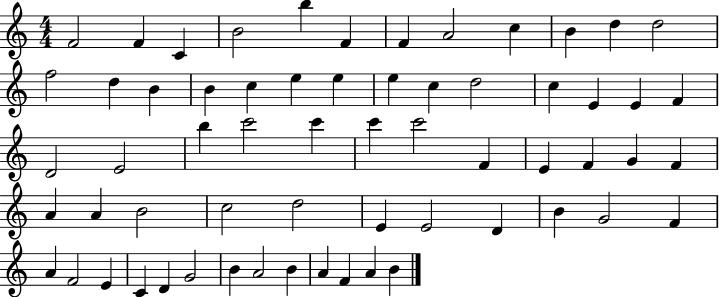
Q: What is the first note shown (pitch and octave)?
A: F4